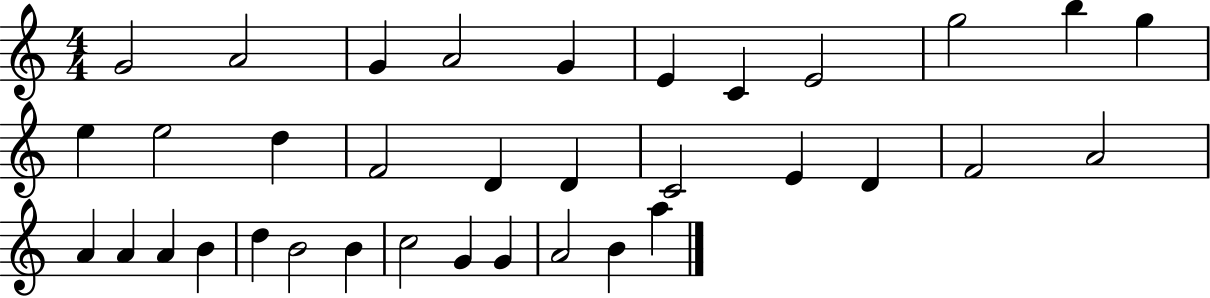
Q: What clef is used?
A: treble